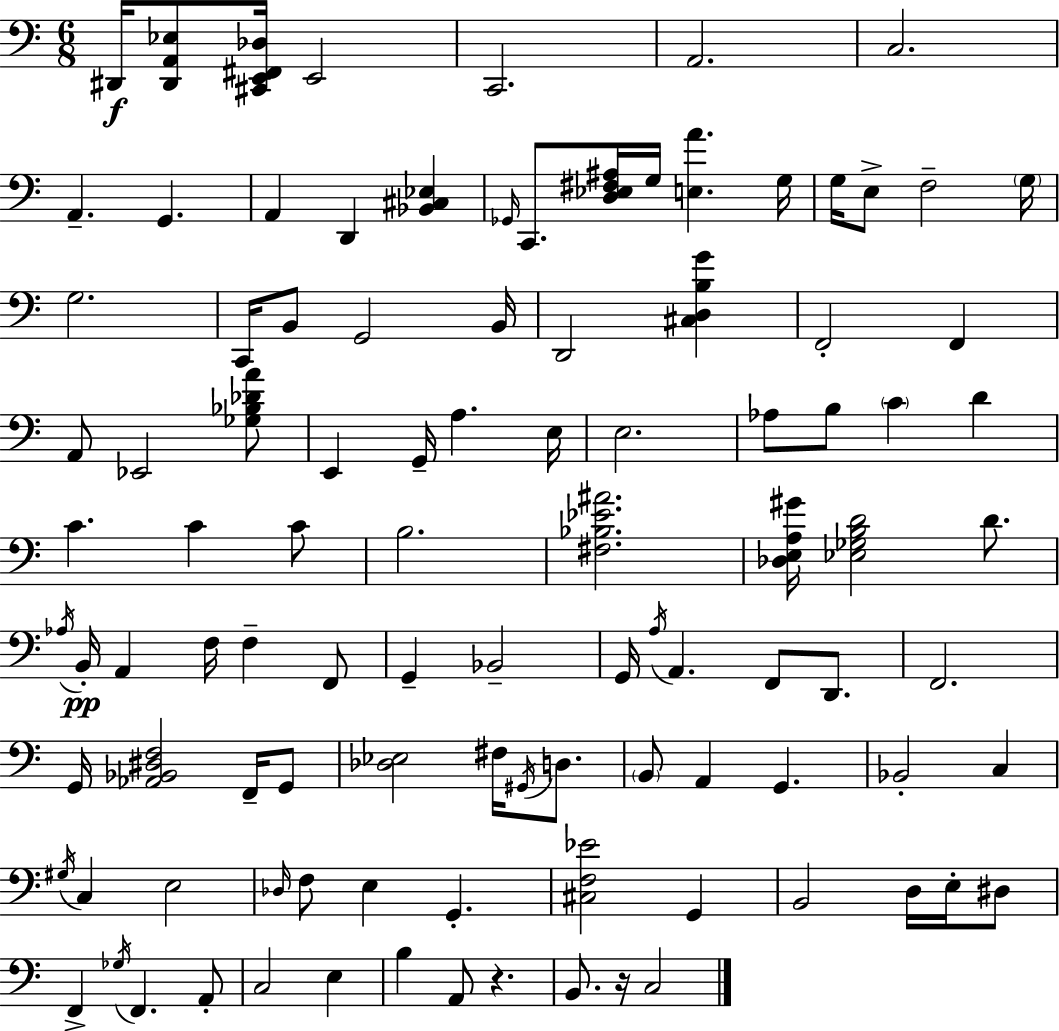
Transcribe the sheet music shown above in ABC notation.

X:1
T:
M:6/8
L:1/8
K:C clef=bass
!f!^D,,/2 [^D,,A,,_E,] [^C,,=E,,^F,,_D,]/2 =E,,4 | C,,6 | A,,6 | C,6 |
!tenuto!A,,3 G,,3 | A,,2 D,,2 [_B,,^C,_E,]2 | {_G,,/2} C,,3/2 [D,_E,^F,^A,]/2 =G,/2 [=E,=A]3 =G,/2 | G,/2 !accent!E, !tenuto!F,4 G,/2 |
G,6 | C,,/2 B,, G,,4 B,,/2 | D,,4 [^C,D,B,G]2 | .F,,4 F,,2 |
A,, _E,,4 [_G,_B,_DA] | E,,2 !tenuto!G,,/2 A,3 E,/2 | E,6 | _A, B, C2 D2 |
C3 C2 C | B,6 | [^F,_B,_E^A]6 | [_D,E,A,^G]/2 [_E,_G,B,=D]4 =D3/2 |
{/_A,/2} !pp!.B,,/2 =A,,2 F,/2 !tenuto!F,2 F,, | !tenuto!G,,2 !tenuto!_B,,4 | G,,/2 {/A,/2} A,,3 F,, D,,3/2 | F,,6 |
G,,/2 [_A,,_B,,^D,F,]4 !tenuto!F,,/2 G,, | [_D,_E,]4 ^F,/2 {/^G,,/2} =D,3/2 | B,, A,,2 G,,3 | ._B,,4 C,2 |
{/^G,/2} C,2 E,4 | {_D,/2} F, E,2 .G,,3 | [^C,F,_E]4 G,,2 | B,,4 D,/2 .E,/2 ^D, |
!accent!F,,2 {/_G,/2} F,,3 .A,, | C,4 E,2 | B,2 A,, z3 | B,,3/2 z/2 C,4 |]